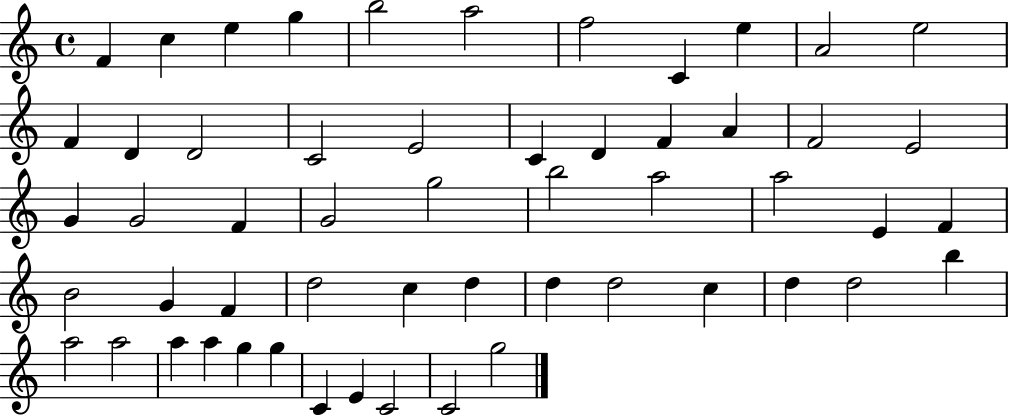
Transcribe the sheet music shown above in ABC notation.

X:1
T:
M:C
L:1/8
K:C
F2 c2 e2 g2 | b4 a4 | f4 C2 e2 | A4 e4 |
F2 D2 D4 | C4 E4 | C2 D2 F2 A2 | F4 E4 |
G2 G4 F2 | G4 g4 | b4 a4 | a4 E2 F2 |
B4 G2 F2 | d4 c2 d2 | d2 d4 c2 | d2 d4 b2 |
a4 a4 | a2 a2 g2 g2 | C2 E2 C4 | C4 g4 |]